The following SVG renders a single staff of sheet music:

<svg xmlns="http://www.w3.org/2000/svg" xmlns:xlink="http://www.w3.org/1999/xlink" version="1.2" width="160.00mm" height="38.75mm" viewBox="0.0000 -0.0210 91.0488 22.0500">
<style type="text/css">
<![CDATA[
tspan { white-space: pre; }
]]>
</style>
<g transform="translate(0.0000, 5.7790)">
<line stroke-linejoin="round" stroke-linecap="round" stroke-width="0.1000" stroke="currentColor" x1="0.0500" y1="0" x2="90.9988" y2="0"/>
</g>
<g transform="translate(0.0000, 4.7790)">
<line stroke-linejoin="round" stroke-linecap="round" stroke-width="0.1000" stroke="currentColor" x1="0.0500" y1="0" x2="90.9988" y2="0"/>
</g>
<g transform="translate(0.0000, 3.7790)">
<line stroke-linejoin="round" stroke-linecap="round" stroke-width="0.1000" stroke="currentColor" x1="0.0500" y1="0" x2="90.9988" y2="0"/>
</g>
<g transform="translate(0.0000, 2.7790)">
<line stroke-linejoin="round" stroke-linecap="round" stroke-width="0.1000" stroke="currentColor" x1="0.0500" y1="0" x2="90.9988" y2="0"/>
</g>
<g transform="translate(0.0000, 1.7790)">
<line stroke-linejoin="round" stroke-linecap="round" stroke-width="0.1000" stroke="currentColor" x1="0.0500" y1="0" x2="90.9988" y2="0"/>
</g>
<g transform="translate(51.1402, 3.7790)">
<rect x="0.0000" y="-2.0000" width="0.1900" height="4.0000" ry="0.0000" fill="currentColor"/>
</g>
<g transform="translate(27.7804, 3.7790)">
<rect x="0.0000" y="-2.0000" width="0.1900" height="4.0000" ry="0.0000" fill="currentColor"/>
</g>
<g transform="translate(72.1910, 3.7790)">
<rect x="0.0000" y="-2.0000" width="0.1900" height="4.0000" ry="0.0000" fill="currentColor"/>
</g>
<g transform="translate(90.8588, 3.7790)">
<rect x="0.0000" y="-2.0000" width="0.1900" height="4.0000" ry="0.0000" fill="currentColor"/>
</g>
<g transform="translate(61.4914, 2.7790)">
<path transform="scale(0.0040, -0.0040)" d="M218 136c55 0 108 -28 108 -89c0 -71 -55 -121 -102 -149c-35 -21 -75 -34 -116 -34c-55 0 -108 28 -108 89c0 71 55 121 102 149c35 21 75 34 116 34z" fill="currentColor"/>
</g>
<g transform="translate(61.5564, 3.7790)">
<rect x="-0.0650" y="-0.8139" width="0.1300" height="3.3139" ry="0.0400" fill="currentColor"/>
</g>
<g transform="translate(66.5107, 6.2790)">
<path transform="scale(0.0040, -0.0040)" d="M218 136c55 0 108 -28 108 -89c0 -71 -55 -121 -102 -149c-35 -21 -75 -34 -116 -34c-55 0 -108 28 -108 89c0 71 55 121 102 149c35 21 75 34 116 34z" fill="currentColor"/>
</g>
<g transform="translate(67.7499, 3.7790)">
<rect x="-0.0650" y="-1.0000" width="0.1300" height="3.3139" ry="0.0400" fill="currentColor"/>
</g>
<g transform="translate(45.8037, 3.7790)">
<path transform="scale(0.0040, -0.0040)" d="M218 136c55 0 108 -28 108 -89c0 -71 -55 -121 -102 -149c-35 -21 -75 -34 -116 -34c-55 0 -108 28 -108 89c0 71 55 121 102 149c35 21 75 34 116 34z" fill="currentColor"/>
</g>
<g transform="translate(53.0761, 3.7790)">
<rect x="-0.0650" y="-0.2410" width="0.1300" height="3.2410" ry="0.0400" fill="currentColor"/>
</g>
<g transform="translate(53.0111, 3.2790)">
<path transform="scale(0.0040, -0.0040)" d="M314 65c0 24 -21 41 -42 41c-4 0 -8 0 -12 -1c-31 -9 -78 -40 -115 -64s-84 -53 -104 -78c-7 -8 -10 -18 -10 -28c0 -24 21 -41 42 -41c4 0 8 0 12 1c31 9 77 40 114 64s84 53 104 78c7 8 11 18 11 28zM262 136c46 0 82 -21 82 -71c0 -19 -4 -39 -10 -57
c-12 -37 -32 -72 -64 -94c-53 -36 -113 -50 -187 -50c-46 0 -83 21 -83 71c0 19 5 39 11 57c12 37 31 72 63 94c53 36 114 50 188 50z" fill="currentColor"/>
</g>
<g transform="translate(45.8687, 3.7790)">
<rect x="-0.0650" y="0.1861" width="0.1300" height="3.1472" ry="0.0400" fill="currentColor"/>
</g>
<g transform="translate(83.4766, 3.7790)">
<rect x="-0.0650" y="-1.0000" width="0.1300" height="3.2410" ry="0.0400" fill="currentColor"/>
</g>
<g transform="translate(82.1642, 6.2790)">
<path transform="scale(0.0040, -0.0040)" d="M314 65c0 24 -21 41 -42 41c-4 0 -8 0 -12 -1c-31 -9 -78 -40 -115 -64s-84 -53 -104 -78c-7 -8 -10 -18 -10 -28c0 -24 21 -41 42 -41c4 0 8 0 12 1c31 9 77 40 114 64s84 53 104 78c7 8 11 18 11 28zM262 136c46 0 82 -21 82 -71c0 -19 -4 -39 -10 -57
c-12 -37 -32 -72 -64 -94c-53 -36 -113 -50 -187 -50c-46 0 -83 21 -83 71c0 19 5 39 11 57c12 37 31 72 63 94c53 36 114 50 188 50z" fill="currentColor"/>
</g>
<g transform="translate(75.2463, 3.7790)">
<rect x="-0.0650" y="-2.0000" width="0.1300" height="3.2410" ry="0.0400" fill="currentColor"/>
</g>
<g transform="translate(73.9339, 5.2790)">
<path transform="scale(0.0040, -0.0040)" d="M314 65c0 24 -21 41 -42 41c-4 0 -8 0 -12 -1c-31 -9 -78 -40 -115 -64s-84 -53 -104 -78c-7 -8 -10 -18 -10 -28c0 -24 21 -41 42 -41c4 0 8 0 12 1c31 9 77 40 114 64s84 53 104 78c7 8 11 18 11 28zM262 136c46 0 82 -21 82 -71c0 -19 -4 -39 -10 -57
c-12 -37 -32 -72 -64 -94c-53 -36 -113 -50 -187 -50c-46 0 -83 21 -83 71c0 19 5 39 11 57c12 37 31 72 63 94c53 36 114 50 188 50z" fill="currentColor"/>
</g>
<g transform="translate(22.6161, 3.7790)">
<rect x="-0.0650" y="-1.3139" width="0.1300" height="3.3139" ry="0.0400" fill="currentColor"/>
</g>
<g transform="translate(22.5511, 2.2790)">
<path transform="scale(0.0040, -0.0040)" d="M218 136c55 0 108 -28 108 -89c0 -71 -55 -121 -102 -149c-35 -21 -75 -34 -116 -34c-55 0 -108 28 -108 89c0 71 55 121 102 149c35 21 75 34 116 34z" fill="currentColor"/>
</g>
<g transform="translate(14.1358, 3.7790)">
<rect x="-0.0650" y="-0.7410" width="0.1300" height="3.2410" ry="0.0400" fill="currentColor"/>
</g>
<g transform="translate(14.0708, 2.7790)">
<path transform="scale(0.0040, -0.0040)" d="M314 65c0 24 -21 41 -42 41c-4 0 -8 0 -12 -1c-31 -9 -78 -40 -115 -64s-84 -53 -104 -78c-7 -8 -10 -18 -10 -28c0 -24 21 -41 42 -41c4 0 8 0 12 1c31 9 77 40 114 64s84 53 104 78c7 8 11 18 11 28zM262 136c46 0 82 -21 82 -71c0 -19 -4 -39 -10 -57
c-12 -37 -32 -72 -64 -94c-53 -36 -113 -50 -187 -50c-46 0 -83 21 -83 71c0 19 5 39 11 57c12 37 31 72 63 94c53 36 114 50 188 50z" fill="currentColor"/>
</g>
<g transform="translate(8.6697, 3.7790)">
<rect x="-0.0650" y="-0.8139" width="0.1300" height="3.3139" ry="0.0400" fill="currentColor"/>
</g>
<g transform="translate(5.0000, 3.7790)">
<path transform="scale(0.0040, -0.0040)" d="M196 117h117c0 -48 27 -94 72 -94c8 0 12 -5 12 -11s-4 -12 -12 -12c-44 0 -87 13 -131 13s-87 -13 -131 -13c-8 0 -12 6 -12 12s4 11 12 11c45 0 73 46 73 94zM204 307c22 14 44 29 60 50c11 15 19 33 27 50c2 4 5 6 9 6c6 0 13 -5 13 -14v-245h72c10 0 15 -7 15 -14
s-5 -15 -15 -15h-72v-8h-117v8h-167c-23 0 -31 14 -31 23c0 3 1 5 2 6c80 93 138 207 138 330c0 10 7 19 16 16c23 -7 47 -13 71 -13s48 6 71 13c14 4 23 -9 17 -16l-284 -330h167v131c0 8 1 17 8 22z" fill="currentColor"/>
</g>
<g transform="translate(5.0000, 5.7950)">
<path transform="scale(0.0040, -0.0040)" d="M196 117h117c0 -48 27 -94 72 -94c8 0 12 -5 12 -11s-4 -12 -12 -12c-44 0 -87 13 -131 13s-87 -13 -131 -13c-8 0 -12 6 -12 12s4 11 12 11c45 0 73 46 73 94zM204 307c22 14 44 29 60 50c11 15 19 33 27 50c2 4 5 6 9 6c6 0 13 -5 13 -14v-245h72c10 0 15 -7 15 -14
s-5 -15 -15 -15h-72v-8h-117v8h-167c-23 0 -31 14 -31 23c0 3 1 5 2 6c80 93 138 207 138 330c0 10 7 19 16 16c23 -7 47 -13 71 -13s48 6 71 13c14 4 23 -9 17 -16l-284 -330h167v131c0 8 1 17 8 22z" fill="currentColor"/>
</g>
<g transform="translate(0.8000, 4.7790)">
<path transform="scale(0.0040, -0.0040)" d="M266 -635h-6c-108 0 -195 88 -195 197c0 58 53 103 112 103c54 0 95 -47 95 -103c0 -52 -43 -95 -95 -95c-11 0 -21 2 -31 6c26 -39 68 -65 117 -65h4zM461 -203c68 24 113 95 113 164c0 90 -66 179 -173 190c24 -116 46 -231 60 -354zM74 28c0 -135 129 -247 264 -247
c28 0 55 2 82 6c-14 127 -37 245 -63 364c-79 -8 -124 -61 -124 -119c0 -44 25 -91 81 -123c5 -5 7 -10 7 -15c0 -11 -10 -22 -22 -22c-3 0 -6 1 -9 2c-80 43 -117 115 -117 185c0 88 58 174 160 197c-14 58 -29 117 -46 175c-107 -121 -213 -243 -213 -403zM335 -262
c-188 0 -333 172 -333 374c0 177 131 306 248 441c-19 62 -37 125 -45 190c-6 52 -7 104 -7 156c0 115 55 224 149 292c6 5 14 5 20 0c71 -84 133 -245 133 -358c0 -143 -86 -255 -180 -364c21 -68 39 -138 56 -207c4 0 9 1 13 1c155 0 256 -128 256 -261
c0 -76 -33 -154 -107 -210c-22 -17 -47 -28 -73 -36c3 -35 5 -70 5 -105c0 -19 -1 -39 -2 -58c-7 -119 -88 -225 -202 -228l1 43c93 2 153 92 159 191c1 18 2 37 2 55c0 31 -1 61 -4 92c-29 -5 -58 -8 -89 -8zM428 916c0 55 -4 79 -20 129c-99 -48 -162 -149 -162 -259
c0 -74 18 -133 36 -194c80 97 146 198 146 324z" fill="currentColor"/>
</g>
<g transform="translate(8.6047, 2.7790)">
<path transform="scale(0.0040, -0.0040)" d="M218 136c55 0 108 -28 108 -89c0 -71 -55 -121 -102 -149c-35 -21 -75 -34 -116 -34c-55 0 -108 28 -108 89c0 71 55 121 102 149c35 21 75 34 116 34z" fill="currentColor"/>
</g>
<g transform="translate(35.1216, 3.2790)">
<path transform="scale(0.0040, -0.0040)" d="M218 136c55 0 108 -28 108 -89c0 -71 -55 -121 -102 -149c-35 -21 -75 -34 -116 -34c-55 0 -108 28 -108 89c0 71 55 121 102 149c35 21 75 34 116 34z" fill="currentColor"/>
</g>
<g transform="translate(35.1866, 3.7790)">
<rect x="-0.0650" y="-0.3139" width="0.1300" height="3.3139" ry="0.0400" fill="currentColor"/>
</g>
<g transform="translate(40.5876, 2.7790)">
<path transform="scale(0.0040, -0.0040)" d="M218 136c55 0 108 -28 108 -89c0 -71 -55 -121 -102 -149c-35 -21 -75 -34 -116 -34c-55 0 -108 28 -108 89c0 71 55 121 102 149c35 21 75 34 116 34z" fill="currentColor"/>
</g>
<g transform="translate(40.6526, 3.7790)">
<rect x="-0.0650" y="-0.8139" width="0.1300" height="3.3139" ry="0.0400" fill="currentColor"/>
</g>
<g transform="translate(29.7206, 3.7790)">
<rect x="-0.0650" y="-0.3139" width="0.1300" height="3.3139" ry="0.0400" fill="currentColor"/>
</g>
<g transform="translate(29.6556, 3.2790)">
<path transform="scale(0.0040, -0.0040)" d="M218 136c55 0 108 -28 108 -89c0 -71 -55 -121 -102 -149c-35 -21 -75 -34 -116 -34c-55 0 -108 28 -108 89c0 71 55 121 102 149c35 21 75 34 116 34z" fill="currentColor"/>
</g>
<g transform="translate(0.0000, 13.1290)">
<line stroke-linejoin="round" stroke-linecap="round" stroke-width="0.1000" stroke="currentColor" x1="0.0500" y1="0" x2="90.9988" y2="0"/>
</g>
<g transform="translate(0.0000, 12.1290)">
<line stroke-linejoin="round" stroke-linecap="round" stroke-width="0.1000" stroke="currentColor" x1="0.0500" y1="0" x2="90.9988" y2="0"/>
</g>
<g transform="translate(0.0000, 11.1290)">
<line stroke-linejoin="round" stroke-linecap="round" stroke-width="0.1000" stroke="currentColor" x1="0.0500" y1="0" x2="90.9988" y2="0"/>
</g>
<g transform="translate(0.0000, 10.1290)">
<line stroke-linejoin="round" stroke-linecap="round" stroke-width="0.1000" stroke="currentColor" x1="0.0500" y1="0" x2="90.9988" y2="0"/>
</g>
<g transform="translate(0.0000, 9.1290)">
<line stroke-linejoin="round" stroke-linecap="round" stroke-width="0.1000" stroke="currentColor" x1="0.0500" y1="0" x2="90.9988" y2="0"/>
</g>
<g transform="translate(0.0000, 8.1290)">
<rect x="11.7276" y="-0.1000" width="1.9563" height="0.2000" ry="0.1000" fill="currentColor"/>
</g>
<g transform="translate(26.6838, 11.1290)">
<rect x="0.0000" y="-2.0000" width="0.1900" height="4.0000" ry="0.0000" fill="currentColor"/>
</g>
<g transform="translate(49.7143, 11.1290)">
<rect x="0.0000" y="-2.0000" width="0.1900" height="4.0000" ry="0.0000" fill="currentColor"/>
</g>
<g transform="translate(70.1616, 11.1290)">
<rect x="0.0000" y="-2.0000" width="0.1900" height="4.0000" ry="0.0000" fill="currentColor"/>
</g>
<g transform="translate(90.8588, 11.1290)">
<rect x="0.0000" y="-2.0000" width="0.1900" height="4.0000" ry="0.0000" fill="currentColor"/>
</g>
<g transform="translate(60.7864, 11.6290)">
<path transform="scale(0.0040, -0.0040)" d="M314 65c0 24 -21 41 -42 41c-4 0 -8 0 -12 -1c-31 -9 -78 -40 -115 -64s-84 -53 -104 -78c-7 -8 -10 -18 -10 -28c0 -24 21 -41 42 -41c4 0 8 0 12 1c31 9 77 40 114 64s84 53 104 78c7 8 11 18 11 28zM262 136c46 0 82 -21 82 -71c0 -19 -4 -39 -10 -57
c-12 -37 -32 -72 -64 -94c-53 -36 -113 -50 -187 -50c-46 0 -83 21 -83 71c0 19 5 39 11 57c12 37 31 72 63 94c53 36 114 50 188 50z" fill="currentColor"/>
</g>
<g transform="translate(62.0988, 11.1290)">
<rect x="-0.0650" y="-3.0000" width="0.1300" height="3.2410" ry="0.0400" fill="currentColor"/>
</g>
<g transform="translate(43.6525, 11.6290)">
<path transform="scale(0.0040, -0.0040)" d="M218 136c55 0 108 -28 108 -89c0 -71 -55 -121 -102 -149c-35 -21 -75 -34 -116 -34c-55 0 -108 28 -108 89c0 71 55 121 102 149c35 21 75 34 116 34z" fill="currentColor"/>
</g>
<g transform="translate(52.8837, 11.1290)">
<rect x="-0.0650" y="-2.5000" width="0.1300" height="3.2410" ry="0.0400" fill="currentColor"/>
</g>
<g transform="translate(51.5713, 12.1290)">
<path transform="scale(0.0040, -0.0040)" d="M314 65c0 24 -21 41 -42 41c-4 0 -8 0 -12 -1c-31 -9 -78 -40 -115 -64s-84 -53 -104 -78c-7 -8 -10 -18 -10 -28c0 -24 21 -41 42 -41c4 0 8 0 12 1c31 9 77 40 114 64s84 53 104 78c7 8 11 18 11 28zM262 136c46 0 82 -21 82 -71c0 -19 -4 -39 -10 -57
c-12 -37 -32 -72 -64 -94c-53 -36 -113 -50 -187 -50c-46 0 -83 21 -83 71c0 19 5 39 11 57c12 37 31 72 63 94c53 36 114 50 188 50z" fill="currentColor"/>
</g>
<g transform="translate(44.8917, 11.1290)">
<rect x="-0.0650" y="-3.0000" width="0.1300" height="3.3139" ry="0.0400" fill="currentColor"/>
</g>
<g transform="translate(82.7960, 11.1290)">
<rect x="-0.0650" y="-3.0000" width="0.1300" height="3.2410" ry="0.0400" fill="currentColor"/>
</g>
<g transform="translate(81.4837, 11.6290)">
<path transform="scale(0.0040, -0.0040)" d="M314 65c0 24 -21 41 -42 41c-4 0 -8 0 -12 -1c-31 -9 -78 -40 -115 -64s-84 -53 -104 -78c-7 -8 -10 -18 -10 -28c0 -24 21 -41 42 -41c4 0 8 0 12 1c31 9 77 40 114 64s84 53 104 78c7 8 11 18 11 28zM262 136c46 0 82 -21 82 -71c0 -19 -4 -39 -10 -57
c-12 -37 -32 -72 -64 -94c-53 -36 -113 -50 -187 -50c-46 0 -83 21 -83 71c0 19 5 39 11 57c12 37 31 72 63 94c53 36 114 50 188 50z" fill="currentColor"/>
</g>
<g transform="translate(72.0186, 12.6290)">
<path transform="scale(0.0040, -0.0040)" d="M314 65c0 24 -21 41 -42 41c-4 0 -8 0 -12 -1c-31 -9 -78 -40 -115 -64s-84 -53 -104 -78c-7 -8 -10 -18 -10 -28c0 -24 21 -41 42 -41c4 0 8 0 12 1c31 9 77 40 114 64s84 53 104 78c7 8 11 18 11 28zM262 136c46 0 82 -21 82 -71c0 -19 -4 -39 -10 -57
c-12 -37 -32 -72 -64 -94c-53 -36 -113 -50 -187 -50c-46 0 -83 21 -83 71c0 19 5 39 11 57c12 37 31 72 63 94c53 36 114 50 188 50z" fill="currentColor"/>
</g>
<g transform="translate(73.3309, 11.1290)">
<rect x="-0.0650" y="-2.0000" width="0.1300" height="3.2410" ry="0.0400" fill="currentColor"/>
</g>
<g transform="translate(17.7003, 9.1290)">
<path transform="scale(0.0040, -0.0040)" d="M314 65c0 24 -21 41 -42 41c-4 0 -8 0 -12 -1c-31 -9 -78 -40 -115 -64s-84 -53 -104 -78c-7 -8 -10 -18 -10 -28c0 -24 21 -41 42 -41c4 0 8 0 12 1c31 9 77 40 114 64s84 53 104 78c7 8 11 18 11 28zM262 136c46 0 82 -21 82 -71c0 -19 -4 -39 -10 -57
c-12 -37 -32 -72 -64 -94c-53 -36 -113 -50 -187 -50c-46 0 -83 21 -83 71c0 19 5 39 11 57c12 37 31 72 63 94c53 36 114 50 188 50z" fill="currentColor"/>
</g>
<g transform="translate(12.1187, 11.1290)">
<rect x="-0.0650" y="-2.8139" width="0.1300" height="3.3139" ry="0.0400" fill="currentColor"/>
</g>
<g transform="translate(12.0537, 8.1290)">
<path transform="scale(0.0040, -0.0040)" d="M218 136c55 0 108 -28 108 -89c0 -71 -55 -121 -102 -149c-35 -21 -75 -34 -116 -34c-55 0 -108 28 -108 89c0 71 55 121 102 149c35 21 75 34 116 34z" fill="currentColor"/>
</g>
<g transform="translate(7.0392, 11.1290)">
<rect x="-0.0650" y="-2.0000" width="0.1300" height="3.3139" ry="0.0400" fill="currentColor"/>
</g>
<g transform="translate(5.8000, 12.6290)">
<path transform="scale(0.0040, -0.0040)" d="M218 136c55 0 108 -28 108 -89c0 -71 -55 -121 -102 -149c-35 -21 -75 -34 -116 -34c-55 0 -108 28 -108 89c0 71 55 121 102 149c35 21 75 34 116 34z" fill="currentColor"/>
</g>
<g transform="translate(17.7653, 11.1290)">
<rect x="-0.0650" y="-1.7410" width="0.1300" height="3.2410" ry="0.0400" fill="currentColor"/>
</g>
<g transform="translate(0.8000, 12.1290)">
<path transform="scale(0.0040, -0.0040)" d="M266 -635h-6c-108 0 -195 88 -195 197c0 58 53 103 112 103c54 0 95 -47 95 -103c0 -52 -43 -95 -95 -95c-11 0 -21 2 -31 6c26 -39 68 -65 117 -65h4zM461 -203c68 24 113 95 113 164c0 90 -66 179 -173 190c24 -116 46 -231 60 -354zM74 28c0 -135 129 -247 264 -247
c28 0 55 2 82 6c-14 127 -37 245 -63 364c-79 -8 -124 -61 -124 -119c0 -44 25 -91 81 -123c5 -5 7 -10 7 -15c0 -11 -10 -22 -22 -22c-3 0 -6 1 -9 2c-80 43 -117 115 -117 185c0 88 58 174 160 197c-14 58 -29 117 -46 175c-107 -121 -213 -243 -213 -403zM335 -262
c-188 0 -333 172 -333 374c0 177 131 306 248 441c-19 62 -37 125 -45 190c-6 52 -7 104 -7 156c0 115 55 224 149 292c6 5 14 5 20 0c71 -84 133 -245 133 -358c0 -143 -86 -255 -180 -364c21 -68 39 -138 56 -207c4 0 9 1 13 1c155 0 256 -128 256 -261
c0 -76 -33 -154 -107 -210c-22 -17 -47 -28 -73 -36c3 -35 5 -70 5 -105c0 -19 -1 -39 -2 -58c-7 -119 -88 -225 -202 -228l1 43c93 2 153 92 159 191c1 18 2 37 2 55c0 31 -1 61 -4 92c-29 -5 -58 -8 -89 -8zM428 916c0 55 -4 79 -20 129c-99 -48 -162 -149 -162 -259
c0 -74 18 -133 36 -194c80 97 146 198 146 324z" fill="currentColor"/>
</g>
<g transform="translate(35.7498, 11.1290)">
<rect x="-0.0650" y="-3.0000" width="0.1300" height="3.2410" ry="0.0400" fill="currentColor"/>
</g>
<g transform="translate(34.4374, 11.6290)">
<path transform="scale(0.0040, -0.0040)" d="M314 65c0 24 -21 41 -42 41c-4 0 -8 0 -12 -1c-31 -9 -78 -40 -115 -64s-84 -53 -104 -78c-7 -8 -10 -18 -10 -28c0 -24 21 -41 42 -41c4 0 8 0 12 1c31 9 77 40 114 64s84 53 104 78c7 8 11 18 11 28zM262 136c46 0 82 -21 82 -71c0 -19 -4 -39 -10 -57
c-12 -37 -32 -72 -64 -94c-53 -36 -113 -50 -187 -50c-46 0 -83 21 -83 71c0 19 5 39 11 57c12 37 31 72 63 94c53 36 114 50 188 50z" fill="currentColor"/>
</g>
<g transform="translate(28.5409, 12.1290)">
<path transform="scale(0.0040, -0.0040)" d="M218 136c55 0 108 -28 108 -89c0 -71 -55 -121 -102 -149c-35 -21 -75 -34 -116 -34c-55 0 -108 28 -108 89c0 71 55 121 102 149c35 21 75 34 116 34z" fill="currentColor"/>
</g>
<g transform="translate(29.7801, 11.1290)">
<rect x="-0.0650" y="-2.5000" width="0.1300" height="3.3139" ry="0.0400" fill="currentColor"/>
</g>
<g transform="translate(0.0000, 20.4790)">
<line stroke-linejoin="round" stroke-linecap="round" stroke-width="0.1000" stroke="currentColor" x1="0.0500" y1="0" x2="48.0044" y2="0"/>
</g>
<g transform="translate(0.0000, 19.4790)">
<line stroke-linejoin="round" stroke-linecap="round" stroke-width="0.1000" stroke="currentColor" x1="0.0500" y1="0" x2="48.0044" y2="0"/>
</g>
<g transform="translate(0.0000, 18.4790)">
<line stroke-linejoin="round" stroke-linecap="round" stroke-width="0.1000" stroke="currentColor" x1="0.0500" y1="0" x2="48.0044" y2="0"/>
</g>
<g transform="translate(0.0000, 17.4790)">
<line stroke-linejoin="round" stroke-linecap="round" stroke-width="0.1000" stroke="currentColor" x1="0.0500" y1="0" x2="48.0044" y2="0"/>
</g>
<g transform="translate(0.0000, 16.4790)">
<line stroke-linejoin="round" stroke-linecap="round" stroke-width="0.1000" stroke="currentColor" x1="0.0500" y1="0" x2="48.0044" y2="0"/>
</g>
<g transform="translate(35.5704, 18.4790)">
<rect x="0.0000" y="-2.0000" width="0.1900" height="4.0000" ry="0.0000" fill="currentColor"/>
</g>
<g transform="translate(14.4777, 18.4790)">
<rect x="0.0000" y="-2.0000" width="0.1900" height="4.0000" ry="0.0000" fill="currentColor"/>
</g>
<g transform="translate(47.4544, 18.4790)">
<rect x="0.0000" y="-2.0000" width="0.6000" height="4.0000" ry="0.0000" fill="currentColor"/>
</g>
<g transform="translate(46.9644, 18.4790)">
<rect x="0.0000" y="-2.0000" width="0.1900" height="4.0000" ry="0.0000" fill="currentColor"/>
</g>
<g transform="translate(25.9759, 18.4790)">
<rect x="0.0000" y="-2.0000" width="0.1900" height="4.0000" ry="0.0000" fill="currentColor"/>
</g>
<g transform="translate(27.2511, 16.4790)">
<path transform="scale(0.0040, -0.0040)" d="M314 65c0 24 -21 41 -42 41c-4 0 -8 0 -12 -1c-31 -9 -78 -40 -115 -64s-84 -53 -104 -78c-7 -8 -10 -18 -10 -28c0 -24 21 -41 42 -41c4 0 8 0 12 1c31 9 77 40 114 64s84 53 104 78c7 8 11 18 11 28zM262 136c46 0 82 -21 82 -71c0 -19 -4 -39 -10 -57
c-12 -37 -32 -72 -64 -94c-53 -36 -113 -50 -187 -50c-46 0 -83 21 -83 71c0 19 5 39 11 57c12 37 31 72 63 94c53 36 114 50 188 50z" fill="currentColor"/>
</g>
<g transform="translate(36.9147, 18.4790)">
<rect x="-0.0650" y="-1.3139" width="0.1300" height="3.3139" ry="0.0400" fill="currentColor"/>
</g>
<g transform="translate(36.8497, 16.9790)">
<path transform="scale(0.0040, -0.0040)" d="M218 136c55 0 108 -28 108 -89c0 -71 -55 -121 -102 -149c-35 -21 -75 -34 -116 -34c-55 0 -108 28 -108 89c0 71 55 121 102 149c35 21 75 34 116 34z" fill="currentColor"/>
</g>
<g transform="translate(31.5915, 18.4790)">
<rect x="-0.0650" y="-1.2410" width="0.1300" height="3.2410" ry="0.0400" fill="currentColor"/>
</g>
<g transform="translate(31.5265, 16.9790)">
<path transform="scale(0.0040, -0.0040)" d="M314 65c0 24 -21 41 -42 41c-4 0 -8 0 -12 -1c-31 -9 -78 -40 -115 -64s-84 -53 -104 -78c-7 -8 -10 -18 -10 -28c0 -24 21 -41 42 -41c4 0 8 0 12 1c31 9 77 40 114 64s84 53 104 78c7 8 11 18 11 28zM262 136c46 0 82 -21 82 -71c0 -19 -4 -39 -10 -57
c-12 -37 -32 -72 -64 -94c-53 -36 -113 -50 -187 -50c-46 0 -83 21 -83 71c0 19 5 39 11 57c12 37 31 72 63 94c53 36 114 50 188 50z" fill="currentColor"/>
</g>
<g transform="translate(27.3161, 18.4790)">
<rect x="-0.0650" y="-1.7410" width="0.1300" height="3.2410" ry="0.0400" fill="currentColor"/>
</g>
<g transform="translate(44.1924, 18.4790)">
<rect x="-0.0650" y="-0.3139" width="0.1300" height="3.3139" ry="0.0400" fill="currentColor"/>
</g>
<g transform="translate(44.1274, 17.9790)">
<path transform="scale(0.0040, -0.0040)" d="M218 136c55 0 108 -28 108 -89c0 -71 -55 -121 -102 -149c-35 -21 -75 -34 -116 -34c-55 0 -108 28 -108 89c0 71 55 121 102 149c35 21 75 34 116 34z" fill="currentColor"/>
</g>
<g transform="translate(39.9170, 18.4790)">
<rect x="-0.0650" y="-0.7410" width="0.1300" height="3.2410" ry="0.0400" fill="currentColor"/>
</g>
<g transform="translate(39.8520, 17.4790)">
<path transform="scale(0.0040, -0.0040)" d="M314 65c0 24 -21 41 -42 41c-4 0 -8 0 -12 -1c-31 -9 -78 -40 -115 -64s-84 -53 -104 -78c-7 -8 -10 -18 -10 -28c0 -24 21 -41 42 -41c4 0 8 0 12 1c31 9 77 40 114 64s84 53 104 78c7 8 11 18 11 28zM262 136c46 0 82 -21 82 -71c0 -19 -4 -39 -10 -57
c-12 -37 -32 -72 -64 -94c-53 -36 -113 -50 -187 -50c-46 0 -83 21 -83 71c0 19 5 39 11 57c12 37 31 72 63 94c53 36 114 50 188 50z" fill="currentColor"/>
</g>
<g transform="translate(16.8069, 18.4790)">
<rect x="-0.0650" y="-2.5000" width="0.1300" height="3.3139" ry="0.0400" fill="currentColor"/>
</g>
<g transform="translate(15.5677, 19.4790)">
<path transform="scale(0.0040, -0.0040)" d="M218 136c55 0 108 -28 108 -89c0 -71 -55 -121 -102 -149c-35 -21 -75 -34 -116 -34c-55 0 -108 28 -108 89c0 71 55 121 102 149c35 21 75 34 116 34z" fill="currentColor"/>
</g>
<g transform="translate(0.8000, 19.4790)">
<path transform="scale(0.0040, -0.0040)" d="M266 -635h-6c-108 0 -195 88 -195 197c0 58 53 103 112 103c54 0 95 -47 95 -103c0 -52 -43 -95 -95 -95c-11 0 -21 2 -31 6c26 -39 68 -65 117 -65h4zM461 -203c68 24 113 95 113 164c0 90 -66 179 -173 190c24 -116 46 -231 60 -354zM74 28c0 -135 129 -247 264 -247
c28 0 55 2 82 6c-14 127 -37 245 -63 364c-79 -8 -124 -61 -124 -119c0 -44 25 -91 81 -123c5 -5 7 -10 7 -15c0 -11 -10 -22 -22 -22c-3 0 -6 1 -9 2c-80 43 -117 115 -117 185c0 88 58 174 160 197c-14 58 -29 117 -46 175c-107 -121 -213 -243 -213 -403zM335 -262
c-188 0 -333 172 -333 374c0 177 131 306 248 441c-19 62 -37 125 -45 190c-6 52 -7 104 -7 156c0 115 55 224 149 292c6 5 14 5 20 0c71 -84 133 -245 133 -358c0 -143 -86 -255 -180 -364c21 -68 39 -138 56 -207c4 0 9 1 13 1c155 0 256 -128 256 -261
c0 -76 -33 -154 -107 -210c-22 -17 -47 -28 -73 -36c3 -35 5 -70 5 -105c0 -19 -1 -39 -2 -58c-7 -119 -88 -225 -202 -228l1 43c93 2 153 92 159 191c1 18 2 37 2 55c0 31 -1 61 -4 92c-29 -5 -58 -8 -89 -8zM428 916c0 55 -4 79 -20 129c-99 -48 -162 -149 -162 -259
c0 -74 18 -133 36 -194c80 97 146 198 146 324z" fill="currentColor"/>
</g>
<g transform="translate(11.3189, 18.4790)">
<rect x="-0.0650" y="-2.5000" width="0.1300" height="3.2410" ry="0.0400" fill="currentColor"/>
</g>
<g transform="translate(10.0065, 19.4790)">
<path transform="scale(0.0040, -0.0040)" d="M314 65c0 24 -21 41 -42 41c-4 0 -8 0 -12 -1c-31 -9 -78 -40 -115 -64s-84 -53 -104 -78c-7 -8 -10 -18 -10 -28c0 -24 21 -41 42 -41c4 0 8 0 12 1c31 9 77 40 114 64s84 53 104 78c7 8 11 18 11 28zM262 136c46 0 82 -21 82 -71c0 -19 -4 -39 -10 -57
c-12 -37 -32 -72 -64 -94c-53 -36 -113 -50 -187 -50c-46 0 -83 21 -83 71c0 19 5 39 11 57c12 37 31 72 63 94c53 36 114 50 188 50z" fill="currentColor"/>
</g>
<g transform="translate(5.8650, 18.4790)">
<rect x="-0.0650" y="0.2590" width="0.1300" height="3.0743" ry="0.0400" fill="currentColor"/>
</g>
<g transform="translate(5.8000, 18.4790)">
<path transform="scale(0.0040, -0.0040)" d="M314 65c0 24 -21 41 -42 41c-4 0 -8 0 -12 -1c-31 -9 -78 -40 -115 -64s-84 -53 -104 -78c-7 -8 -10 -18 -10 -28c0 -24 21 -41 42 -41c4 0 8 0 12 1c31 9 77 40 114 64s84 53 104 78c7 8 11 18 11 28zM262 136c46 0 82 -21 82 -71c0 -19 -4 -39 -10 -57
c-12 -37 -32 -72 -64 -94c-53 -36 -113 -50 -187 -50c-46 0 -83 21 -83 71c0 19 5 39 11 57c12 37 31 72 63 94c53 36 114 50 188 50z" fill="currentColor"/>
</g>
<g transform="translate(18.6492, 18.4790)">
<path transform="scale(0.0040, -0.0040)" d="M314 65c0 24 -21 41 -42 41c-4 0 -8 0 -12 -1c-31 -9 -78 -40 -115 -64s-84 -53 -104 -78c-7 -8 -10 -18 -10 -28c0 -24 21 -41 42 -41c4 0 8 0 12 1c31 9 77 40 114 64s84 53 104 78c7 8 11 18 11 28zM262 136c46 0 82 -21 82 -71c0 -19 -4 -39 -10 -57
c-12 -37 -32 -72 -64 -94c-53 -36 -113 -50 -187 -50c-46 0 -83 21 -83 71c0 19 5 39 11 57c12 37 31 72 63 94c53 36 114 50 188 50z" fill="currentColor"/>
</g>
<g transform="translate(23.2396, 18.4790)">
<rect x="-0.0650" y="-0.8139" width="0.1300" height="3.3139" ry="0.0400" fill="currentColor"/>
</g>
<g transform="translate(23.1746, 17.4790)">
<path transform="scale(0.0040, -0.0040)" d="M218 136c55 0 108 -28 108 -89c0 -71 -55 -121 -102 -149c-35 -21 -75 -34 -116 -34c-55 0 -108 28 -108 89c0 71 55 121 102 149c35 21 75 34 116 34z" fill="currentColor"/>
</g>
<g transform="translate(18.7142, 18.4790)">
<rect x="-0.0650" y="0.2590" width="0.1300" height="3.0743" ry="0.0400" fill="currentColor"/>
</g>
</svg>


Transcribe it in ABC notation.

X:1
T:
M:4/4
L:1/8
K:C
d2 d4 e2 | c2 c2 d2 B2 | c4 d2 D2 | F4 D4 |
F2 a2 f4 | G2 A4 A2 | G4 A4 | F4 A4 |
B4 G4 | G2 B4 d2 | f4 e4 | e2 d4 c2 |]